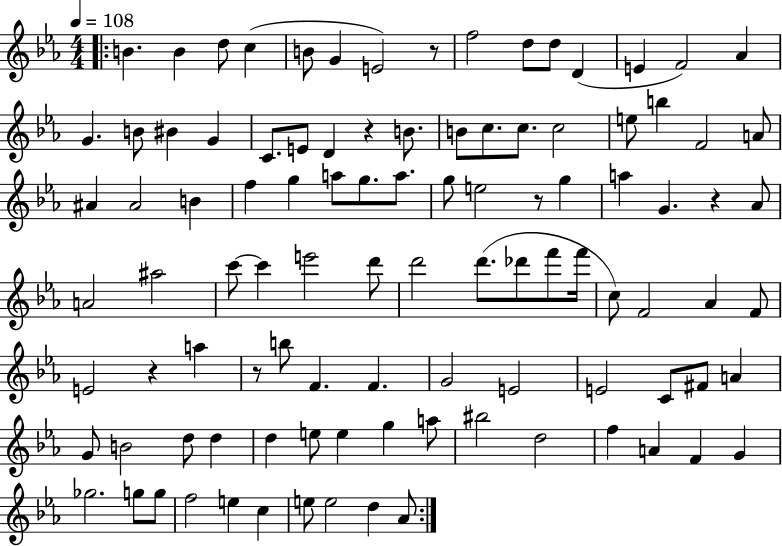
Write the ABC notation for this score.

X:1
T:
M:4/4
L:1/8
Q:1/4=108
K:Eb
|: =B3 =B2 d (c2 | =B G2 =E4) z | f4 d d (D2 | =E2 F4) A2 |
G3 =B ^B2 G2 | C3/2 =E D2 z2 =B3/2 | =B c3/2 c3/2 c4 | =e =b2 F4 =A |
^A2 ^A4 =B2 | f2 g2 =a g3/2 =a3/2 | g =e4 z g2 | =a2 G3 z2 _A |
=A4 ^a4 | c'- c'2 =e'4 d' | d'4 (d'3/2 _d' f' f'/2 | c) F4 A2 F |
=E4 z2 =a2 | z =b F3 F3 | G4 =E4 | =E4 C ^F =A2 |
G =B4 d d2 | d2 =e =e2 g2 =a | ^b4 d4 | f2 =A2 F2 G2 |
_g6 =g =g | f4 =e2 c2 | =e =e4 d2 A :|